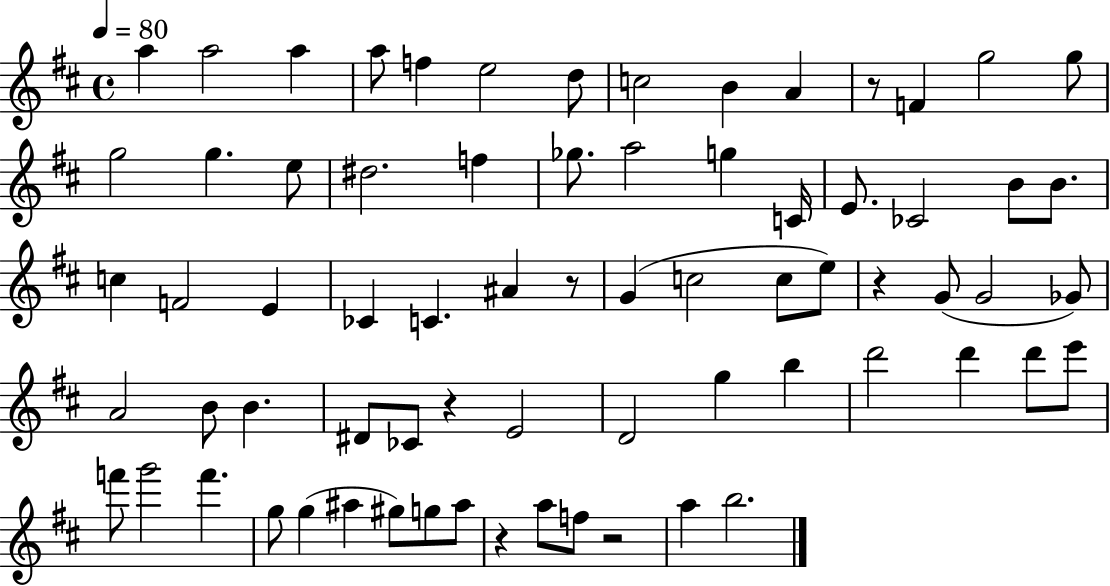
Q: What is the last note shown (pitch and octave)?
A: B5